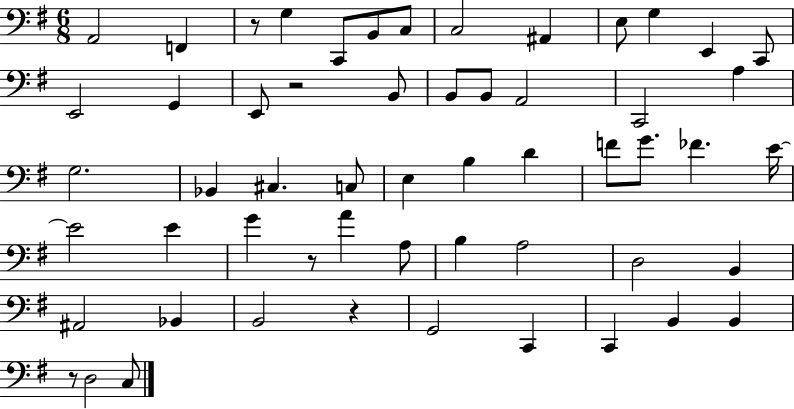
A2/h F2/q R/e G3/q C2/e B2/e C3/e C3/h A#2/q E3/e G3/q E2/q C2/e E2/h G2/q E2/e R/h B2/e B2/e B2/e A2/h C2/h A3/q G3/h. Bb2/q C#3/q. C3/e E3/q B3/q D4/q F4/e G4/e. Fb4/q. E4/s E4/h E4/q G4/q R/e A4/q A3/e B3/q A3/h D3/h B2/q A#2/h Bb2/q B2/h R/q G2/h C2/q C2/q B2/q B2/q R/e D3/h C3/e